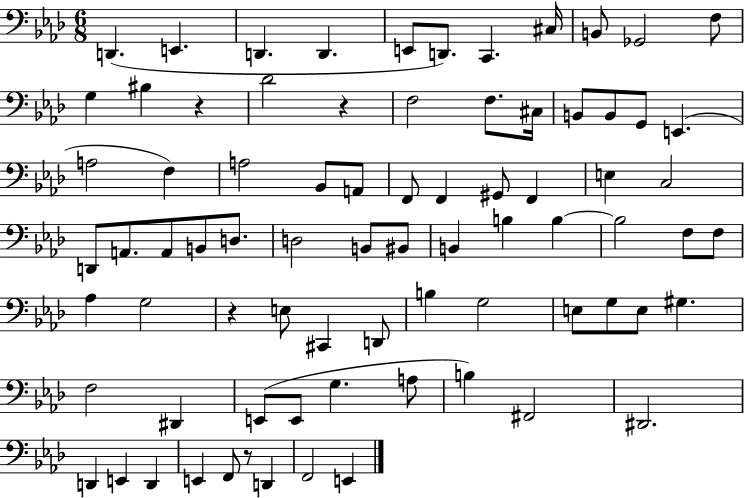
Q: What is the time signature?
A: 6/8